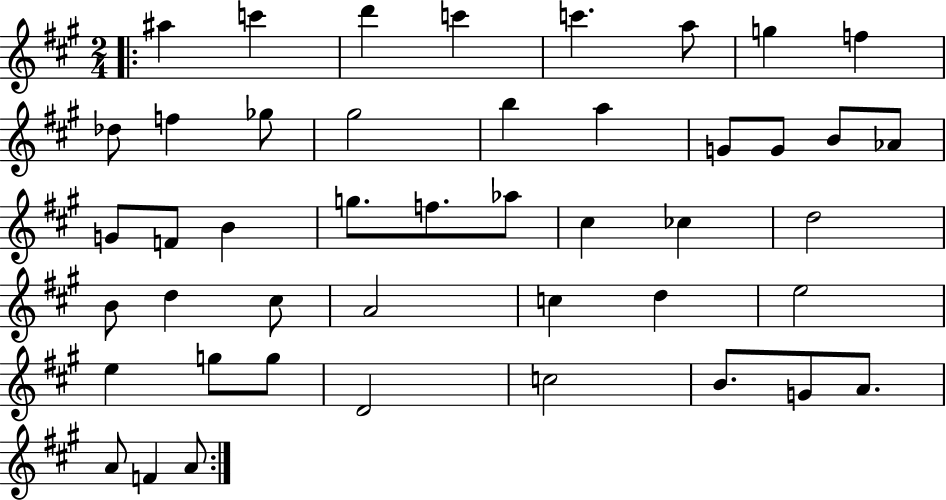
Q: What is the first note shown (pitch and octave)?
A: A#5